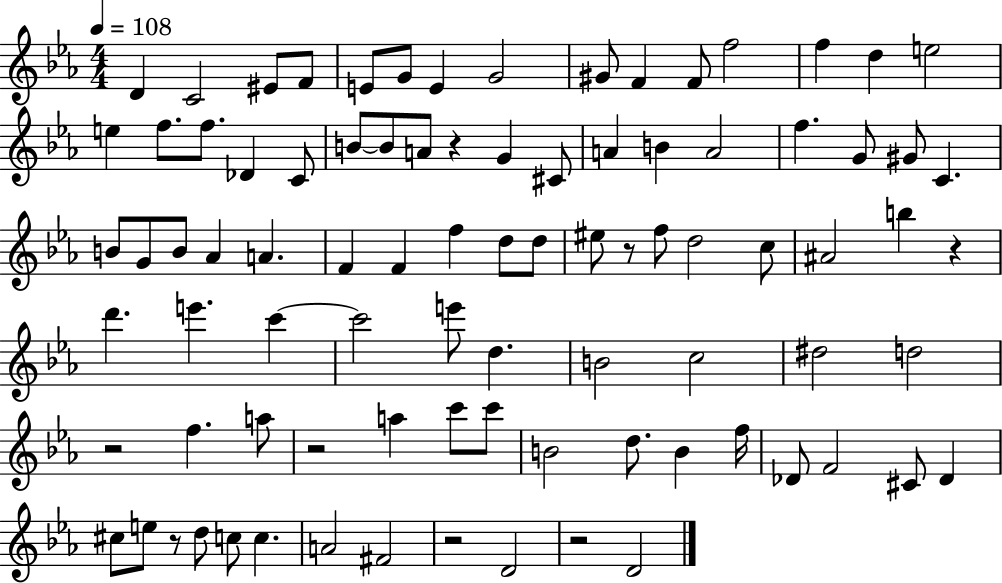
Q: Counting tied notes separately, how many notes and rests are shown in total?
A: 88